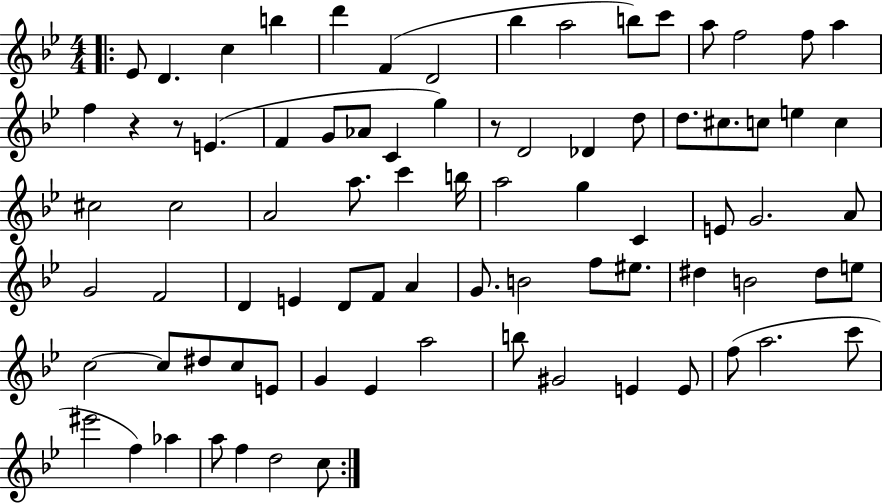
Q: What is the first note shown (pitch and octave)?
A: Eb4